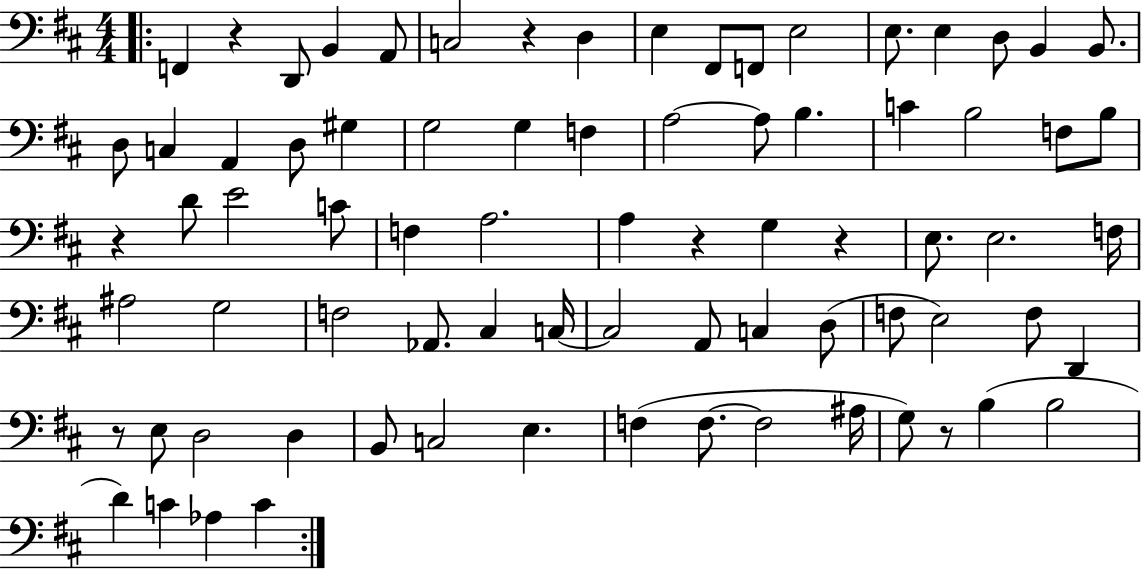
F2/q R/q D2/e B2/q A2/e C3/h R/q D3/q E3/q F#2/e F2/e E3/h E3/e. E3/q D3/e B2/q B2/e. D3/e C3/q A2/q D3/e G#3/q G3/h G3/q F3/q A3/h A3/e B3/q. C4/q B3/h F3/e B3/e R/q D4/e E4/h C4/e F3/q A3/h. A3/q R/q G3/q R/q E3/e. E3/h. F3/s A#3/h G3/h F3/h Ab2/e. C#3/q C3/s C3/h A2/e C3/q D3/e F3/e E3/h F3/e D2/q R/e E3/e D3/h D3/q B2/e C3/h E3/q. F3/q F3/e. F3/h A#3/s G3/e R/e B3/q B3/h D4/q C4/q Ab3/q C4/q